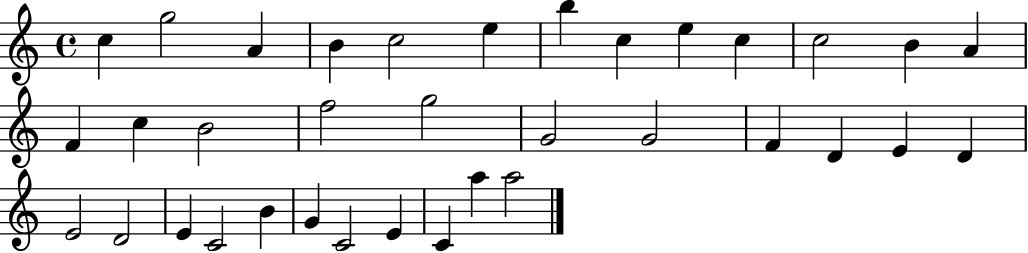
C5/q G5/h A4/q B4/q C5/h E5/q B5/q C5/q E5/q C5/q C5/h B4/q A4/q F4/q C5/q B4/h F5/h G5/h G4/h G4/h F4/q D4/q E4/q D4/q E4/h D4/h E4/q C4/h B4/q G4/q C4/h E4/q C4/q A5/q A5/h